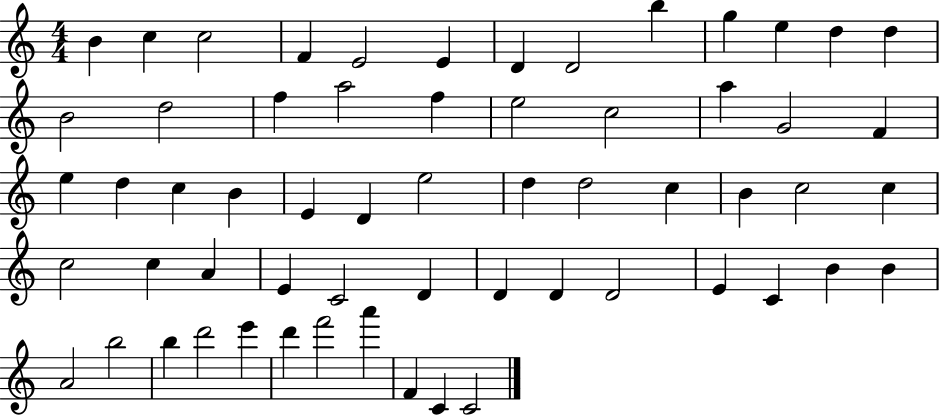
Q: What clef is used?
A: treble